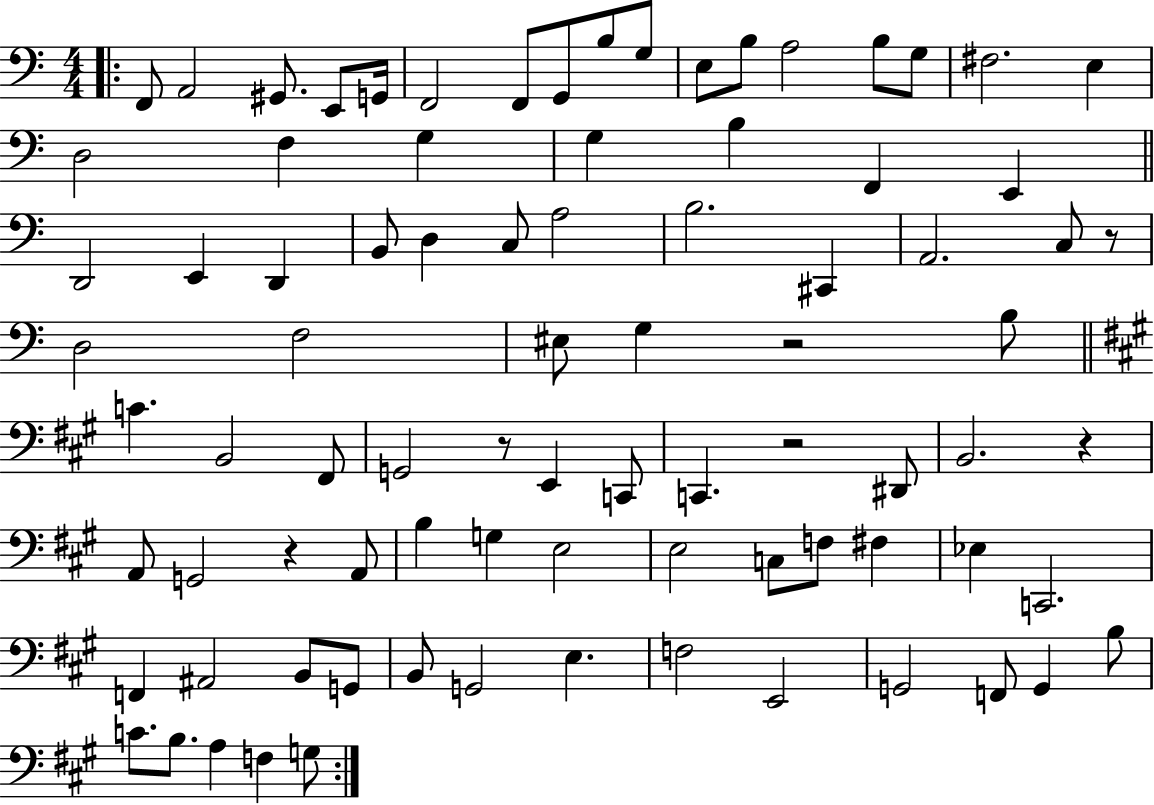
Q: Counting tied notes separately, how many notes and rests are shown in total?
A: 85